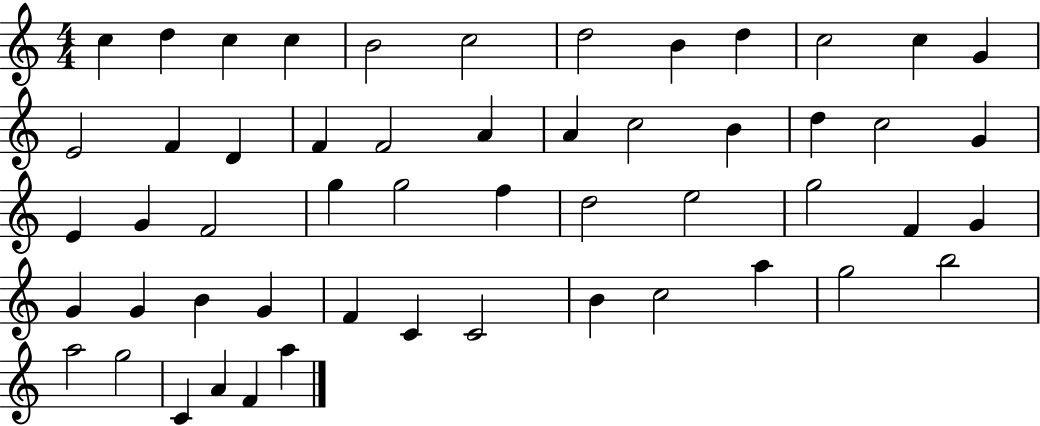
X:1
T:
M:4/4
L:1/8
K:C
c2 d2 c2 c2 | B4 c4 | d4 B2 d2 | c4 c2 G2 |
E4 F2 D2 | F2 F4 A2 | A2 c4 B2 | d2 c4 G2 |
E2 G2 F4 | g2 g4 f2 | d4 e4 | g4 F2 G2 |
G2 G2 B2 G2 | F2 C2 C4 | B2 c4 a2 | g4 b4 |
a4 g4 | C2 A2 F2 a2 |]